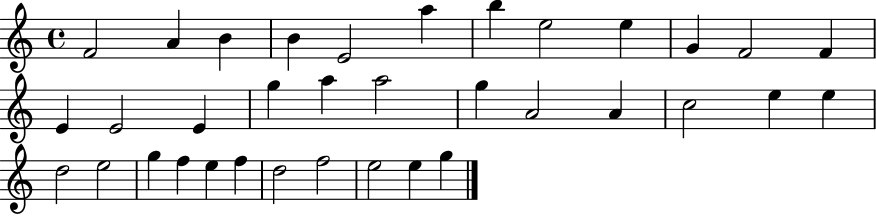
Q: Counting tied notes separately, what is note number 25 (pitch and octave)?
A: D5